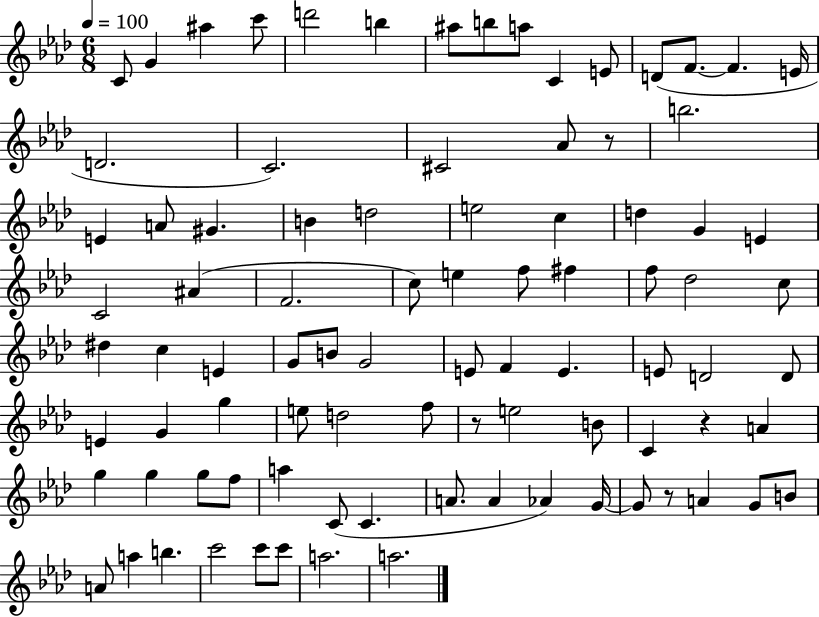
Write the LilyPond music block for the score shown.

{
  \clef treble
  \numericTimeSignature
  \time 6/8
  \key aes \major
  \tempo 4 = 100
  c'8 g'4 ais''4 c'''8 | d'''2 b''4 | ais''8 b''8 a''8 c'4 e'8 | d'8( f'8.~ f'4. e'16 | \break d'2. | c'2.) | cis'2 aes'8 r8 | b''2. | \break e'4 a'8 gis'4. | b'4 d''2 | e''2 c''4 | d''4 g'4 e'4 | \break c'2 ais'4( | f'2. | c''8) e''4 f''8 fis''4 | f''8 des''2 c''8 | \break dis''4 c''4 e'4 | g'8 b'8 g'2 | e'8 f'4 e'4. | e'8 d'2 d'8 | \break e'4 g'4 g''4 | e''8 d''2 f''8 | r8 e''2 b'8 | c'4 r4 a'4 | \break g''4 g''4 g''8 f''8 | a''4 c'8( c'4. | a'8. a'4 aes'4) g'16~ | g'8 r8 a'4 g'8 b'8 | \break a'8 a''4 b''4. | c'''2 c'''8 c'''8 | a''2. | a''2. | \break \bar "|."
}